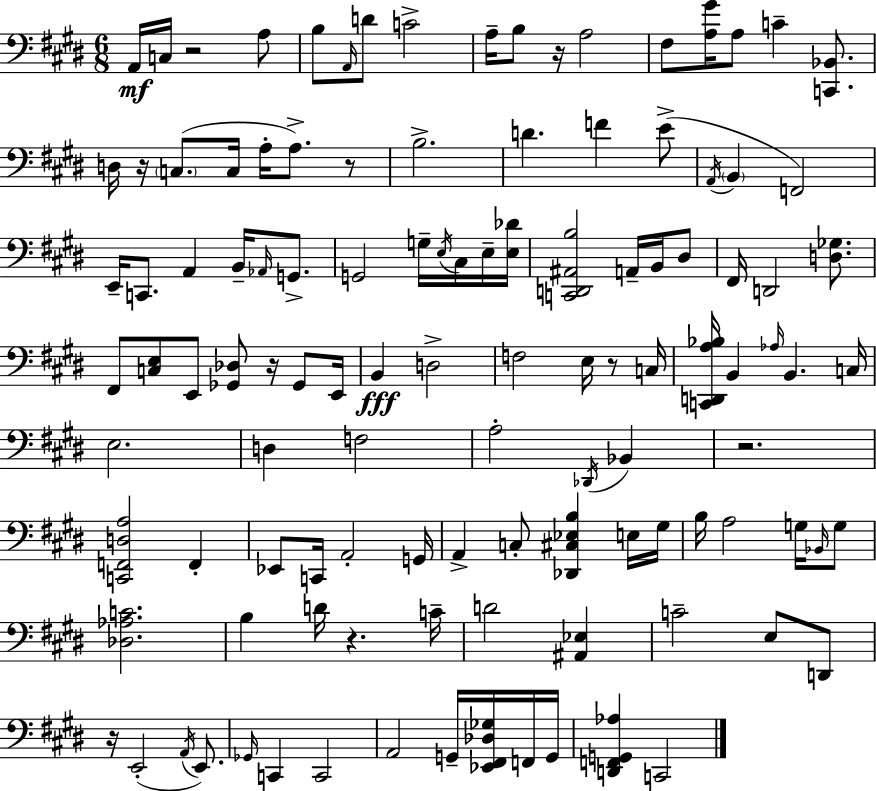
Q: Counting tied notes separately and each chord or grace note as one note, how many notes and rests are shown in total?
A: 115